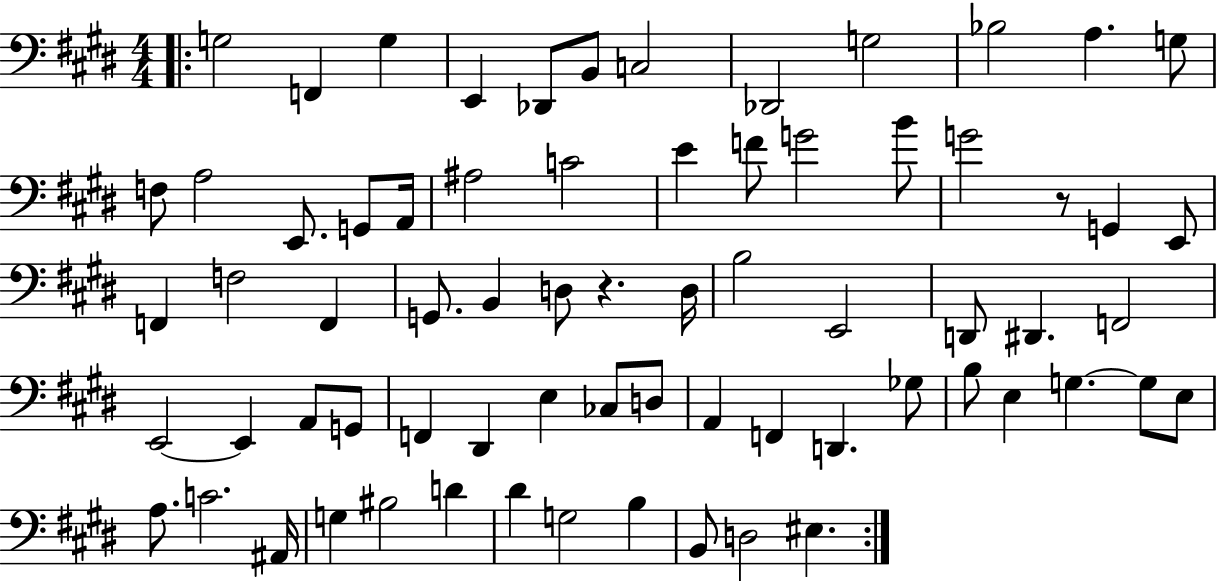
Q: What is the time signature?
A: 4/4